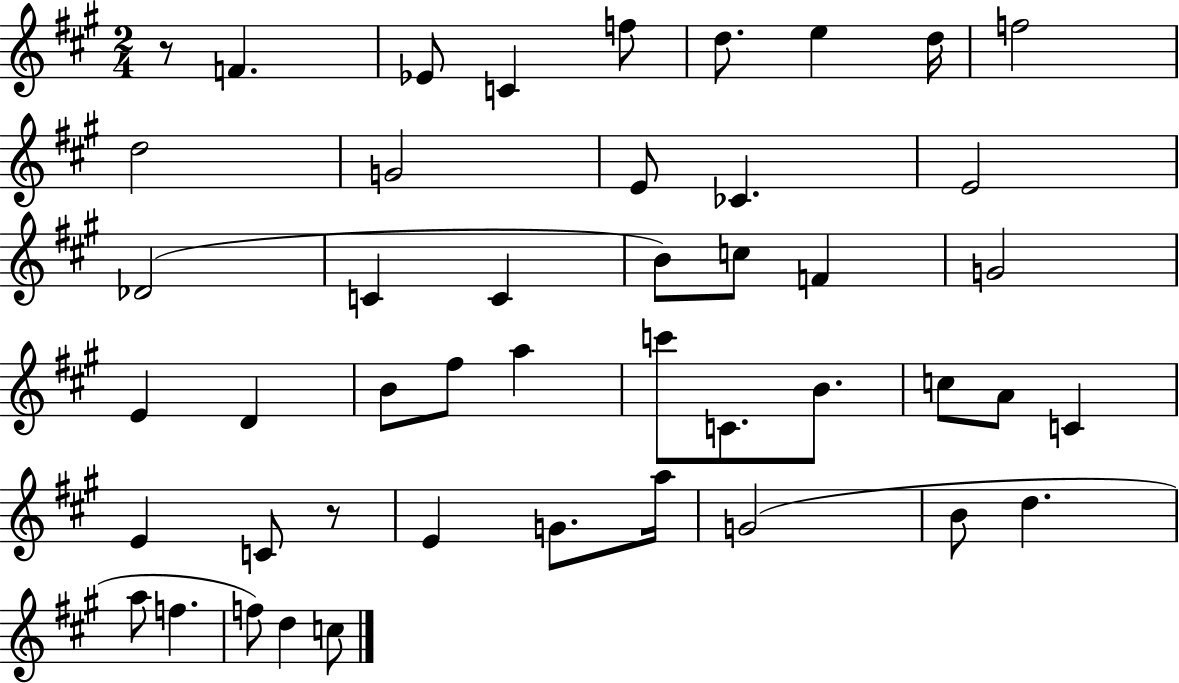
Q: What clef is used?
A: treble